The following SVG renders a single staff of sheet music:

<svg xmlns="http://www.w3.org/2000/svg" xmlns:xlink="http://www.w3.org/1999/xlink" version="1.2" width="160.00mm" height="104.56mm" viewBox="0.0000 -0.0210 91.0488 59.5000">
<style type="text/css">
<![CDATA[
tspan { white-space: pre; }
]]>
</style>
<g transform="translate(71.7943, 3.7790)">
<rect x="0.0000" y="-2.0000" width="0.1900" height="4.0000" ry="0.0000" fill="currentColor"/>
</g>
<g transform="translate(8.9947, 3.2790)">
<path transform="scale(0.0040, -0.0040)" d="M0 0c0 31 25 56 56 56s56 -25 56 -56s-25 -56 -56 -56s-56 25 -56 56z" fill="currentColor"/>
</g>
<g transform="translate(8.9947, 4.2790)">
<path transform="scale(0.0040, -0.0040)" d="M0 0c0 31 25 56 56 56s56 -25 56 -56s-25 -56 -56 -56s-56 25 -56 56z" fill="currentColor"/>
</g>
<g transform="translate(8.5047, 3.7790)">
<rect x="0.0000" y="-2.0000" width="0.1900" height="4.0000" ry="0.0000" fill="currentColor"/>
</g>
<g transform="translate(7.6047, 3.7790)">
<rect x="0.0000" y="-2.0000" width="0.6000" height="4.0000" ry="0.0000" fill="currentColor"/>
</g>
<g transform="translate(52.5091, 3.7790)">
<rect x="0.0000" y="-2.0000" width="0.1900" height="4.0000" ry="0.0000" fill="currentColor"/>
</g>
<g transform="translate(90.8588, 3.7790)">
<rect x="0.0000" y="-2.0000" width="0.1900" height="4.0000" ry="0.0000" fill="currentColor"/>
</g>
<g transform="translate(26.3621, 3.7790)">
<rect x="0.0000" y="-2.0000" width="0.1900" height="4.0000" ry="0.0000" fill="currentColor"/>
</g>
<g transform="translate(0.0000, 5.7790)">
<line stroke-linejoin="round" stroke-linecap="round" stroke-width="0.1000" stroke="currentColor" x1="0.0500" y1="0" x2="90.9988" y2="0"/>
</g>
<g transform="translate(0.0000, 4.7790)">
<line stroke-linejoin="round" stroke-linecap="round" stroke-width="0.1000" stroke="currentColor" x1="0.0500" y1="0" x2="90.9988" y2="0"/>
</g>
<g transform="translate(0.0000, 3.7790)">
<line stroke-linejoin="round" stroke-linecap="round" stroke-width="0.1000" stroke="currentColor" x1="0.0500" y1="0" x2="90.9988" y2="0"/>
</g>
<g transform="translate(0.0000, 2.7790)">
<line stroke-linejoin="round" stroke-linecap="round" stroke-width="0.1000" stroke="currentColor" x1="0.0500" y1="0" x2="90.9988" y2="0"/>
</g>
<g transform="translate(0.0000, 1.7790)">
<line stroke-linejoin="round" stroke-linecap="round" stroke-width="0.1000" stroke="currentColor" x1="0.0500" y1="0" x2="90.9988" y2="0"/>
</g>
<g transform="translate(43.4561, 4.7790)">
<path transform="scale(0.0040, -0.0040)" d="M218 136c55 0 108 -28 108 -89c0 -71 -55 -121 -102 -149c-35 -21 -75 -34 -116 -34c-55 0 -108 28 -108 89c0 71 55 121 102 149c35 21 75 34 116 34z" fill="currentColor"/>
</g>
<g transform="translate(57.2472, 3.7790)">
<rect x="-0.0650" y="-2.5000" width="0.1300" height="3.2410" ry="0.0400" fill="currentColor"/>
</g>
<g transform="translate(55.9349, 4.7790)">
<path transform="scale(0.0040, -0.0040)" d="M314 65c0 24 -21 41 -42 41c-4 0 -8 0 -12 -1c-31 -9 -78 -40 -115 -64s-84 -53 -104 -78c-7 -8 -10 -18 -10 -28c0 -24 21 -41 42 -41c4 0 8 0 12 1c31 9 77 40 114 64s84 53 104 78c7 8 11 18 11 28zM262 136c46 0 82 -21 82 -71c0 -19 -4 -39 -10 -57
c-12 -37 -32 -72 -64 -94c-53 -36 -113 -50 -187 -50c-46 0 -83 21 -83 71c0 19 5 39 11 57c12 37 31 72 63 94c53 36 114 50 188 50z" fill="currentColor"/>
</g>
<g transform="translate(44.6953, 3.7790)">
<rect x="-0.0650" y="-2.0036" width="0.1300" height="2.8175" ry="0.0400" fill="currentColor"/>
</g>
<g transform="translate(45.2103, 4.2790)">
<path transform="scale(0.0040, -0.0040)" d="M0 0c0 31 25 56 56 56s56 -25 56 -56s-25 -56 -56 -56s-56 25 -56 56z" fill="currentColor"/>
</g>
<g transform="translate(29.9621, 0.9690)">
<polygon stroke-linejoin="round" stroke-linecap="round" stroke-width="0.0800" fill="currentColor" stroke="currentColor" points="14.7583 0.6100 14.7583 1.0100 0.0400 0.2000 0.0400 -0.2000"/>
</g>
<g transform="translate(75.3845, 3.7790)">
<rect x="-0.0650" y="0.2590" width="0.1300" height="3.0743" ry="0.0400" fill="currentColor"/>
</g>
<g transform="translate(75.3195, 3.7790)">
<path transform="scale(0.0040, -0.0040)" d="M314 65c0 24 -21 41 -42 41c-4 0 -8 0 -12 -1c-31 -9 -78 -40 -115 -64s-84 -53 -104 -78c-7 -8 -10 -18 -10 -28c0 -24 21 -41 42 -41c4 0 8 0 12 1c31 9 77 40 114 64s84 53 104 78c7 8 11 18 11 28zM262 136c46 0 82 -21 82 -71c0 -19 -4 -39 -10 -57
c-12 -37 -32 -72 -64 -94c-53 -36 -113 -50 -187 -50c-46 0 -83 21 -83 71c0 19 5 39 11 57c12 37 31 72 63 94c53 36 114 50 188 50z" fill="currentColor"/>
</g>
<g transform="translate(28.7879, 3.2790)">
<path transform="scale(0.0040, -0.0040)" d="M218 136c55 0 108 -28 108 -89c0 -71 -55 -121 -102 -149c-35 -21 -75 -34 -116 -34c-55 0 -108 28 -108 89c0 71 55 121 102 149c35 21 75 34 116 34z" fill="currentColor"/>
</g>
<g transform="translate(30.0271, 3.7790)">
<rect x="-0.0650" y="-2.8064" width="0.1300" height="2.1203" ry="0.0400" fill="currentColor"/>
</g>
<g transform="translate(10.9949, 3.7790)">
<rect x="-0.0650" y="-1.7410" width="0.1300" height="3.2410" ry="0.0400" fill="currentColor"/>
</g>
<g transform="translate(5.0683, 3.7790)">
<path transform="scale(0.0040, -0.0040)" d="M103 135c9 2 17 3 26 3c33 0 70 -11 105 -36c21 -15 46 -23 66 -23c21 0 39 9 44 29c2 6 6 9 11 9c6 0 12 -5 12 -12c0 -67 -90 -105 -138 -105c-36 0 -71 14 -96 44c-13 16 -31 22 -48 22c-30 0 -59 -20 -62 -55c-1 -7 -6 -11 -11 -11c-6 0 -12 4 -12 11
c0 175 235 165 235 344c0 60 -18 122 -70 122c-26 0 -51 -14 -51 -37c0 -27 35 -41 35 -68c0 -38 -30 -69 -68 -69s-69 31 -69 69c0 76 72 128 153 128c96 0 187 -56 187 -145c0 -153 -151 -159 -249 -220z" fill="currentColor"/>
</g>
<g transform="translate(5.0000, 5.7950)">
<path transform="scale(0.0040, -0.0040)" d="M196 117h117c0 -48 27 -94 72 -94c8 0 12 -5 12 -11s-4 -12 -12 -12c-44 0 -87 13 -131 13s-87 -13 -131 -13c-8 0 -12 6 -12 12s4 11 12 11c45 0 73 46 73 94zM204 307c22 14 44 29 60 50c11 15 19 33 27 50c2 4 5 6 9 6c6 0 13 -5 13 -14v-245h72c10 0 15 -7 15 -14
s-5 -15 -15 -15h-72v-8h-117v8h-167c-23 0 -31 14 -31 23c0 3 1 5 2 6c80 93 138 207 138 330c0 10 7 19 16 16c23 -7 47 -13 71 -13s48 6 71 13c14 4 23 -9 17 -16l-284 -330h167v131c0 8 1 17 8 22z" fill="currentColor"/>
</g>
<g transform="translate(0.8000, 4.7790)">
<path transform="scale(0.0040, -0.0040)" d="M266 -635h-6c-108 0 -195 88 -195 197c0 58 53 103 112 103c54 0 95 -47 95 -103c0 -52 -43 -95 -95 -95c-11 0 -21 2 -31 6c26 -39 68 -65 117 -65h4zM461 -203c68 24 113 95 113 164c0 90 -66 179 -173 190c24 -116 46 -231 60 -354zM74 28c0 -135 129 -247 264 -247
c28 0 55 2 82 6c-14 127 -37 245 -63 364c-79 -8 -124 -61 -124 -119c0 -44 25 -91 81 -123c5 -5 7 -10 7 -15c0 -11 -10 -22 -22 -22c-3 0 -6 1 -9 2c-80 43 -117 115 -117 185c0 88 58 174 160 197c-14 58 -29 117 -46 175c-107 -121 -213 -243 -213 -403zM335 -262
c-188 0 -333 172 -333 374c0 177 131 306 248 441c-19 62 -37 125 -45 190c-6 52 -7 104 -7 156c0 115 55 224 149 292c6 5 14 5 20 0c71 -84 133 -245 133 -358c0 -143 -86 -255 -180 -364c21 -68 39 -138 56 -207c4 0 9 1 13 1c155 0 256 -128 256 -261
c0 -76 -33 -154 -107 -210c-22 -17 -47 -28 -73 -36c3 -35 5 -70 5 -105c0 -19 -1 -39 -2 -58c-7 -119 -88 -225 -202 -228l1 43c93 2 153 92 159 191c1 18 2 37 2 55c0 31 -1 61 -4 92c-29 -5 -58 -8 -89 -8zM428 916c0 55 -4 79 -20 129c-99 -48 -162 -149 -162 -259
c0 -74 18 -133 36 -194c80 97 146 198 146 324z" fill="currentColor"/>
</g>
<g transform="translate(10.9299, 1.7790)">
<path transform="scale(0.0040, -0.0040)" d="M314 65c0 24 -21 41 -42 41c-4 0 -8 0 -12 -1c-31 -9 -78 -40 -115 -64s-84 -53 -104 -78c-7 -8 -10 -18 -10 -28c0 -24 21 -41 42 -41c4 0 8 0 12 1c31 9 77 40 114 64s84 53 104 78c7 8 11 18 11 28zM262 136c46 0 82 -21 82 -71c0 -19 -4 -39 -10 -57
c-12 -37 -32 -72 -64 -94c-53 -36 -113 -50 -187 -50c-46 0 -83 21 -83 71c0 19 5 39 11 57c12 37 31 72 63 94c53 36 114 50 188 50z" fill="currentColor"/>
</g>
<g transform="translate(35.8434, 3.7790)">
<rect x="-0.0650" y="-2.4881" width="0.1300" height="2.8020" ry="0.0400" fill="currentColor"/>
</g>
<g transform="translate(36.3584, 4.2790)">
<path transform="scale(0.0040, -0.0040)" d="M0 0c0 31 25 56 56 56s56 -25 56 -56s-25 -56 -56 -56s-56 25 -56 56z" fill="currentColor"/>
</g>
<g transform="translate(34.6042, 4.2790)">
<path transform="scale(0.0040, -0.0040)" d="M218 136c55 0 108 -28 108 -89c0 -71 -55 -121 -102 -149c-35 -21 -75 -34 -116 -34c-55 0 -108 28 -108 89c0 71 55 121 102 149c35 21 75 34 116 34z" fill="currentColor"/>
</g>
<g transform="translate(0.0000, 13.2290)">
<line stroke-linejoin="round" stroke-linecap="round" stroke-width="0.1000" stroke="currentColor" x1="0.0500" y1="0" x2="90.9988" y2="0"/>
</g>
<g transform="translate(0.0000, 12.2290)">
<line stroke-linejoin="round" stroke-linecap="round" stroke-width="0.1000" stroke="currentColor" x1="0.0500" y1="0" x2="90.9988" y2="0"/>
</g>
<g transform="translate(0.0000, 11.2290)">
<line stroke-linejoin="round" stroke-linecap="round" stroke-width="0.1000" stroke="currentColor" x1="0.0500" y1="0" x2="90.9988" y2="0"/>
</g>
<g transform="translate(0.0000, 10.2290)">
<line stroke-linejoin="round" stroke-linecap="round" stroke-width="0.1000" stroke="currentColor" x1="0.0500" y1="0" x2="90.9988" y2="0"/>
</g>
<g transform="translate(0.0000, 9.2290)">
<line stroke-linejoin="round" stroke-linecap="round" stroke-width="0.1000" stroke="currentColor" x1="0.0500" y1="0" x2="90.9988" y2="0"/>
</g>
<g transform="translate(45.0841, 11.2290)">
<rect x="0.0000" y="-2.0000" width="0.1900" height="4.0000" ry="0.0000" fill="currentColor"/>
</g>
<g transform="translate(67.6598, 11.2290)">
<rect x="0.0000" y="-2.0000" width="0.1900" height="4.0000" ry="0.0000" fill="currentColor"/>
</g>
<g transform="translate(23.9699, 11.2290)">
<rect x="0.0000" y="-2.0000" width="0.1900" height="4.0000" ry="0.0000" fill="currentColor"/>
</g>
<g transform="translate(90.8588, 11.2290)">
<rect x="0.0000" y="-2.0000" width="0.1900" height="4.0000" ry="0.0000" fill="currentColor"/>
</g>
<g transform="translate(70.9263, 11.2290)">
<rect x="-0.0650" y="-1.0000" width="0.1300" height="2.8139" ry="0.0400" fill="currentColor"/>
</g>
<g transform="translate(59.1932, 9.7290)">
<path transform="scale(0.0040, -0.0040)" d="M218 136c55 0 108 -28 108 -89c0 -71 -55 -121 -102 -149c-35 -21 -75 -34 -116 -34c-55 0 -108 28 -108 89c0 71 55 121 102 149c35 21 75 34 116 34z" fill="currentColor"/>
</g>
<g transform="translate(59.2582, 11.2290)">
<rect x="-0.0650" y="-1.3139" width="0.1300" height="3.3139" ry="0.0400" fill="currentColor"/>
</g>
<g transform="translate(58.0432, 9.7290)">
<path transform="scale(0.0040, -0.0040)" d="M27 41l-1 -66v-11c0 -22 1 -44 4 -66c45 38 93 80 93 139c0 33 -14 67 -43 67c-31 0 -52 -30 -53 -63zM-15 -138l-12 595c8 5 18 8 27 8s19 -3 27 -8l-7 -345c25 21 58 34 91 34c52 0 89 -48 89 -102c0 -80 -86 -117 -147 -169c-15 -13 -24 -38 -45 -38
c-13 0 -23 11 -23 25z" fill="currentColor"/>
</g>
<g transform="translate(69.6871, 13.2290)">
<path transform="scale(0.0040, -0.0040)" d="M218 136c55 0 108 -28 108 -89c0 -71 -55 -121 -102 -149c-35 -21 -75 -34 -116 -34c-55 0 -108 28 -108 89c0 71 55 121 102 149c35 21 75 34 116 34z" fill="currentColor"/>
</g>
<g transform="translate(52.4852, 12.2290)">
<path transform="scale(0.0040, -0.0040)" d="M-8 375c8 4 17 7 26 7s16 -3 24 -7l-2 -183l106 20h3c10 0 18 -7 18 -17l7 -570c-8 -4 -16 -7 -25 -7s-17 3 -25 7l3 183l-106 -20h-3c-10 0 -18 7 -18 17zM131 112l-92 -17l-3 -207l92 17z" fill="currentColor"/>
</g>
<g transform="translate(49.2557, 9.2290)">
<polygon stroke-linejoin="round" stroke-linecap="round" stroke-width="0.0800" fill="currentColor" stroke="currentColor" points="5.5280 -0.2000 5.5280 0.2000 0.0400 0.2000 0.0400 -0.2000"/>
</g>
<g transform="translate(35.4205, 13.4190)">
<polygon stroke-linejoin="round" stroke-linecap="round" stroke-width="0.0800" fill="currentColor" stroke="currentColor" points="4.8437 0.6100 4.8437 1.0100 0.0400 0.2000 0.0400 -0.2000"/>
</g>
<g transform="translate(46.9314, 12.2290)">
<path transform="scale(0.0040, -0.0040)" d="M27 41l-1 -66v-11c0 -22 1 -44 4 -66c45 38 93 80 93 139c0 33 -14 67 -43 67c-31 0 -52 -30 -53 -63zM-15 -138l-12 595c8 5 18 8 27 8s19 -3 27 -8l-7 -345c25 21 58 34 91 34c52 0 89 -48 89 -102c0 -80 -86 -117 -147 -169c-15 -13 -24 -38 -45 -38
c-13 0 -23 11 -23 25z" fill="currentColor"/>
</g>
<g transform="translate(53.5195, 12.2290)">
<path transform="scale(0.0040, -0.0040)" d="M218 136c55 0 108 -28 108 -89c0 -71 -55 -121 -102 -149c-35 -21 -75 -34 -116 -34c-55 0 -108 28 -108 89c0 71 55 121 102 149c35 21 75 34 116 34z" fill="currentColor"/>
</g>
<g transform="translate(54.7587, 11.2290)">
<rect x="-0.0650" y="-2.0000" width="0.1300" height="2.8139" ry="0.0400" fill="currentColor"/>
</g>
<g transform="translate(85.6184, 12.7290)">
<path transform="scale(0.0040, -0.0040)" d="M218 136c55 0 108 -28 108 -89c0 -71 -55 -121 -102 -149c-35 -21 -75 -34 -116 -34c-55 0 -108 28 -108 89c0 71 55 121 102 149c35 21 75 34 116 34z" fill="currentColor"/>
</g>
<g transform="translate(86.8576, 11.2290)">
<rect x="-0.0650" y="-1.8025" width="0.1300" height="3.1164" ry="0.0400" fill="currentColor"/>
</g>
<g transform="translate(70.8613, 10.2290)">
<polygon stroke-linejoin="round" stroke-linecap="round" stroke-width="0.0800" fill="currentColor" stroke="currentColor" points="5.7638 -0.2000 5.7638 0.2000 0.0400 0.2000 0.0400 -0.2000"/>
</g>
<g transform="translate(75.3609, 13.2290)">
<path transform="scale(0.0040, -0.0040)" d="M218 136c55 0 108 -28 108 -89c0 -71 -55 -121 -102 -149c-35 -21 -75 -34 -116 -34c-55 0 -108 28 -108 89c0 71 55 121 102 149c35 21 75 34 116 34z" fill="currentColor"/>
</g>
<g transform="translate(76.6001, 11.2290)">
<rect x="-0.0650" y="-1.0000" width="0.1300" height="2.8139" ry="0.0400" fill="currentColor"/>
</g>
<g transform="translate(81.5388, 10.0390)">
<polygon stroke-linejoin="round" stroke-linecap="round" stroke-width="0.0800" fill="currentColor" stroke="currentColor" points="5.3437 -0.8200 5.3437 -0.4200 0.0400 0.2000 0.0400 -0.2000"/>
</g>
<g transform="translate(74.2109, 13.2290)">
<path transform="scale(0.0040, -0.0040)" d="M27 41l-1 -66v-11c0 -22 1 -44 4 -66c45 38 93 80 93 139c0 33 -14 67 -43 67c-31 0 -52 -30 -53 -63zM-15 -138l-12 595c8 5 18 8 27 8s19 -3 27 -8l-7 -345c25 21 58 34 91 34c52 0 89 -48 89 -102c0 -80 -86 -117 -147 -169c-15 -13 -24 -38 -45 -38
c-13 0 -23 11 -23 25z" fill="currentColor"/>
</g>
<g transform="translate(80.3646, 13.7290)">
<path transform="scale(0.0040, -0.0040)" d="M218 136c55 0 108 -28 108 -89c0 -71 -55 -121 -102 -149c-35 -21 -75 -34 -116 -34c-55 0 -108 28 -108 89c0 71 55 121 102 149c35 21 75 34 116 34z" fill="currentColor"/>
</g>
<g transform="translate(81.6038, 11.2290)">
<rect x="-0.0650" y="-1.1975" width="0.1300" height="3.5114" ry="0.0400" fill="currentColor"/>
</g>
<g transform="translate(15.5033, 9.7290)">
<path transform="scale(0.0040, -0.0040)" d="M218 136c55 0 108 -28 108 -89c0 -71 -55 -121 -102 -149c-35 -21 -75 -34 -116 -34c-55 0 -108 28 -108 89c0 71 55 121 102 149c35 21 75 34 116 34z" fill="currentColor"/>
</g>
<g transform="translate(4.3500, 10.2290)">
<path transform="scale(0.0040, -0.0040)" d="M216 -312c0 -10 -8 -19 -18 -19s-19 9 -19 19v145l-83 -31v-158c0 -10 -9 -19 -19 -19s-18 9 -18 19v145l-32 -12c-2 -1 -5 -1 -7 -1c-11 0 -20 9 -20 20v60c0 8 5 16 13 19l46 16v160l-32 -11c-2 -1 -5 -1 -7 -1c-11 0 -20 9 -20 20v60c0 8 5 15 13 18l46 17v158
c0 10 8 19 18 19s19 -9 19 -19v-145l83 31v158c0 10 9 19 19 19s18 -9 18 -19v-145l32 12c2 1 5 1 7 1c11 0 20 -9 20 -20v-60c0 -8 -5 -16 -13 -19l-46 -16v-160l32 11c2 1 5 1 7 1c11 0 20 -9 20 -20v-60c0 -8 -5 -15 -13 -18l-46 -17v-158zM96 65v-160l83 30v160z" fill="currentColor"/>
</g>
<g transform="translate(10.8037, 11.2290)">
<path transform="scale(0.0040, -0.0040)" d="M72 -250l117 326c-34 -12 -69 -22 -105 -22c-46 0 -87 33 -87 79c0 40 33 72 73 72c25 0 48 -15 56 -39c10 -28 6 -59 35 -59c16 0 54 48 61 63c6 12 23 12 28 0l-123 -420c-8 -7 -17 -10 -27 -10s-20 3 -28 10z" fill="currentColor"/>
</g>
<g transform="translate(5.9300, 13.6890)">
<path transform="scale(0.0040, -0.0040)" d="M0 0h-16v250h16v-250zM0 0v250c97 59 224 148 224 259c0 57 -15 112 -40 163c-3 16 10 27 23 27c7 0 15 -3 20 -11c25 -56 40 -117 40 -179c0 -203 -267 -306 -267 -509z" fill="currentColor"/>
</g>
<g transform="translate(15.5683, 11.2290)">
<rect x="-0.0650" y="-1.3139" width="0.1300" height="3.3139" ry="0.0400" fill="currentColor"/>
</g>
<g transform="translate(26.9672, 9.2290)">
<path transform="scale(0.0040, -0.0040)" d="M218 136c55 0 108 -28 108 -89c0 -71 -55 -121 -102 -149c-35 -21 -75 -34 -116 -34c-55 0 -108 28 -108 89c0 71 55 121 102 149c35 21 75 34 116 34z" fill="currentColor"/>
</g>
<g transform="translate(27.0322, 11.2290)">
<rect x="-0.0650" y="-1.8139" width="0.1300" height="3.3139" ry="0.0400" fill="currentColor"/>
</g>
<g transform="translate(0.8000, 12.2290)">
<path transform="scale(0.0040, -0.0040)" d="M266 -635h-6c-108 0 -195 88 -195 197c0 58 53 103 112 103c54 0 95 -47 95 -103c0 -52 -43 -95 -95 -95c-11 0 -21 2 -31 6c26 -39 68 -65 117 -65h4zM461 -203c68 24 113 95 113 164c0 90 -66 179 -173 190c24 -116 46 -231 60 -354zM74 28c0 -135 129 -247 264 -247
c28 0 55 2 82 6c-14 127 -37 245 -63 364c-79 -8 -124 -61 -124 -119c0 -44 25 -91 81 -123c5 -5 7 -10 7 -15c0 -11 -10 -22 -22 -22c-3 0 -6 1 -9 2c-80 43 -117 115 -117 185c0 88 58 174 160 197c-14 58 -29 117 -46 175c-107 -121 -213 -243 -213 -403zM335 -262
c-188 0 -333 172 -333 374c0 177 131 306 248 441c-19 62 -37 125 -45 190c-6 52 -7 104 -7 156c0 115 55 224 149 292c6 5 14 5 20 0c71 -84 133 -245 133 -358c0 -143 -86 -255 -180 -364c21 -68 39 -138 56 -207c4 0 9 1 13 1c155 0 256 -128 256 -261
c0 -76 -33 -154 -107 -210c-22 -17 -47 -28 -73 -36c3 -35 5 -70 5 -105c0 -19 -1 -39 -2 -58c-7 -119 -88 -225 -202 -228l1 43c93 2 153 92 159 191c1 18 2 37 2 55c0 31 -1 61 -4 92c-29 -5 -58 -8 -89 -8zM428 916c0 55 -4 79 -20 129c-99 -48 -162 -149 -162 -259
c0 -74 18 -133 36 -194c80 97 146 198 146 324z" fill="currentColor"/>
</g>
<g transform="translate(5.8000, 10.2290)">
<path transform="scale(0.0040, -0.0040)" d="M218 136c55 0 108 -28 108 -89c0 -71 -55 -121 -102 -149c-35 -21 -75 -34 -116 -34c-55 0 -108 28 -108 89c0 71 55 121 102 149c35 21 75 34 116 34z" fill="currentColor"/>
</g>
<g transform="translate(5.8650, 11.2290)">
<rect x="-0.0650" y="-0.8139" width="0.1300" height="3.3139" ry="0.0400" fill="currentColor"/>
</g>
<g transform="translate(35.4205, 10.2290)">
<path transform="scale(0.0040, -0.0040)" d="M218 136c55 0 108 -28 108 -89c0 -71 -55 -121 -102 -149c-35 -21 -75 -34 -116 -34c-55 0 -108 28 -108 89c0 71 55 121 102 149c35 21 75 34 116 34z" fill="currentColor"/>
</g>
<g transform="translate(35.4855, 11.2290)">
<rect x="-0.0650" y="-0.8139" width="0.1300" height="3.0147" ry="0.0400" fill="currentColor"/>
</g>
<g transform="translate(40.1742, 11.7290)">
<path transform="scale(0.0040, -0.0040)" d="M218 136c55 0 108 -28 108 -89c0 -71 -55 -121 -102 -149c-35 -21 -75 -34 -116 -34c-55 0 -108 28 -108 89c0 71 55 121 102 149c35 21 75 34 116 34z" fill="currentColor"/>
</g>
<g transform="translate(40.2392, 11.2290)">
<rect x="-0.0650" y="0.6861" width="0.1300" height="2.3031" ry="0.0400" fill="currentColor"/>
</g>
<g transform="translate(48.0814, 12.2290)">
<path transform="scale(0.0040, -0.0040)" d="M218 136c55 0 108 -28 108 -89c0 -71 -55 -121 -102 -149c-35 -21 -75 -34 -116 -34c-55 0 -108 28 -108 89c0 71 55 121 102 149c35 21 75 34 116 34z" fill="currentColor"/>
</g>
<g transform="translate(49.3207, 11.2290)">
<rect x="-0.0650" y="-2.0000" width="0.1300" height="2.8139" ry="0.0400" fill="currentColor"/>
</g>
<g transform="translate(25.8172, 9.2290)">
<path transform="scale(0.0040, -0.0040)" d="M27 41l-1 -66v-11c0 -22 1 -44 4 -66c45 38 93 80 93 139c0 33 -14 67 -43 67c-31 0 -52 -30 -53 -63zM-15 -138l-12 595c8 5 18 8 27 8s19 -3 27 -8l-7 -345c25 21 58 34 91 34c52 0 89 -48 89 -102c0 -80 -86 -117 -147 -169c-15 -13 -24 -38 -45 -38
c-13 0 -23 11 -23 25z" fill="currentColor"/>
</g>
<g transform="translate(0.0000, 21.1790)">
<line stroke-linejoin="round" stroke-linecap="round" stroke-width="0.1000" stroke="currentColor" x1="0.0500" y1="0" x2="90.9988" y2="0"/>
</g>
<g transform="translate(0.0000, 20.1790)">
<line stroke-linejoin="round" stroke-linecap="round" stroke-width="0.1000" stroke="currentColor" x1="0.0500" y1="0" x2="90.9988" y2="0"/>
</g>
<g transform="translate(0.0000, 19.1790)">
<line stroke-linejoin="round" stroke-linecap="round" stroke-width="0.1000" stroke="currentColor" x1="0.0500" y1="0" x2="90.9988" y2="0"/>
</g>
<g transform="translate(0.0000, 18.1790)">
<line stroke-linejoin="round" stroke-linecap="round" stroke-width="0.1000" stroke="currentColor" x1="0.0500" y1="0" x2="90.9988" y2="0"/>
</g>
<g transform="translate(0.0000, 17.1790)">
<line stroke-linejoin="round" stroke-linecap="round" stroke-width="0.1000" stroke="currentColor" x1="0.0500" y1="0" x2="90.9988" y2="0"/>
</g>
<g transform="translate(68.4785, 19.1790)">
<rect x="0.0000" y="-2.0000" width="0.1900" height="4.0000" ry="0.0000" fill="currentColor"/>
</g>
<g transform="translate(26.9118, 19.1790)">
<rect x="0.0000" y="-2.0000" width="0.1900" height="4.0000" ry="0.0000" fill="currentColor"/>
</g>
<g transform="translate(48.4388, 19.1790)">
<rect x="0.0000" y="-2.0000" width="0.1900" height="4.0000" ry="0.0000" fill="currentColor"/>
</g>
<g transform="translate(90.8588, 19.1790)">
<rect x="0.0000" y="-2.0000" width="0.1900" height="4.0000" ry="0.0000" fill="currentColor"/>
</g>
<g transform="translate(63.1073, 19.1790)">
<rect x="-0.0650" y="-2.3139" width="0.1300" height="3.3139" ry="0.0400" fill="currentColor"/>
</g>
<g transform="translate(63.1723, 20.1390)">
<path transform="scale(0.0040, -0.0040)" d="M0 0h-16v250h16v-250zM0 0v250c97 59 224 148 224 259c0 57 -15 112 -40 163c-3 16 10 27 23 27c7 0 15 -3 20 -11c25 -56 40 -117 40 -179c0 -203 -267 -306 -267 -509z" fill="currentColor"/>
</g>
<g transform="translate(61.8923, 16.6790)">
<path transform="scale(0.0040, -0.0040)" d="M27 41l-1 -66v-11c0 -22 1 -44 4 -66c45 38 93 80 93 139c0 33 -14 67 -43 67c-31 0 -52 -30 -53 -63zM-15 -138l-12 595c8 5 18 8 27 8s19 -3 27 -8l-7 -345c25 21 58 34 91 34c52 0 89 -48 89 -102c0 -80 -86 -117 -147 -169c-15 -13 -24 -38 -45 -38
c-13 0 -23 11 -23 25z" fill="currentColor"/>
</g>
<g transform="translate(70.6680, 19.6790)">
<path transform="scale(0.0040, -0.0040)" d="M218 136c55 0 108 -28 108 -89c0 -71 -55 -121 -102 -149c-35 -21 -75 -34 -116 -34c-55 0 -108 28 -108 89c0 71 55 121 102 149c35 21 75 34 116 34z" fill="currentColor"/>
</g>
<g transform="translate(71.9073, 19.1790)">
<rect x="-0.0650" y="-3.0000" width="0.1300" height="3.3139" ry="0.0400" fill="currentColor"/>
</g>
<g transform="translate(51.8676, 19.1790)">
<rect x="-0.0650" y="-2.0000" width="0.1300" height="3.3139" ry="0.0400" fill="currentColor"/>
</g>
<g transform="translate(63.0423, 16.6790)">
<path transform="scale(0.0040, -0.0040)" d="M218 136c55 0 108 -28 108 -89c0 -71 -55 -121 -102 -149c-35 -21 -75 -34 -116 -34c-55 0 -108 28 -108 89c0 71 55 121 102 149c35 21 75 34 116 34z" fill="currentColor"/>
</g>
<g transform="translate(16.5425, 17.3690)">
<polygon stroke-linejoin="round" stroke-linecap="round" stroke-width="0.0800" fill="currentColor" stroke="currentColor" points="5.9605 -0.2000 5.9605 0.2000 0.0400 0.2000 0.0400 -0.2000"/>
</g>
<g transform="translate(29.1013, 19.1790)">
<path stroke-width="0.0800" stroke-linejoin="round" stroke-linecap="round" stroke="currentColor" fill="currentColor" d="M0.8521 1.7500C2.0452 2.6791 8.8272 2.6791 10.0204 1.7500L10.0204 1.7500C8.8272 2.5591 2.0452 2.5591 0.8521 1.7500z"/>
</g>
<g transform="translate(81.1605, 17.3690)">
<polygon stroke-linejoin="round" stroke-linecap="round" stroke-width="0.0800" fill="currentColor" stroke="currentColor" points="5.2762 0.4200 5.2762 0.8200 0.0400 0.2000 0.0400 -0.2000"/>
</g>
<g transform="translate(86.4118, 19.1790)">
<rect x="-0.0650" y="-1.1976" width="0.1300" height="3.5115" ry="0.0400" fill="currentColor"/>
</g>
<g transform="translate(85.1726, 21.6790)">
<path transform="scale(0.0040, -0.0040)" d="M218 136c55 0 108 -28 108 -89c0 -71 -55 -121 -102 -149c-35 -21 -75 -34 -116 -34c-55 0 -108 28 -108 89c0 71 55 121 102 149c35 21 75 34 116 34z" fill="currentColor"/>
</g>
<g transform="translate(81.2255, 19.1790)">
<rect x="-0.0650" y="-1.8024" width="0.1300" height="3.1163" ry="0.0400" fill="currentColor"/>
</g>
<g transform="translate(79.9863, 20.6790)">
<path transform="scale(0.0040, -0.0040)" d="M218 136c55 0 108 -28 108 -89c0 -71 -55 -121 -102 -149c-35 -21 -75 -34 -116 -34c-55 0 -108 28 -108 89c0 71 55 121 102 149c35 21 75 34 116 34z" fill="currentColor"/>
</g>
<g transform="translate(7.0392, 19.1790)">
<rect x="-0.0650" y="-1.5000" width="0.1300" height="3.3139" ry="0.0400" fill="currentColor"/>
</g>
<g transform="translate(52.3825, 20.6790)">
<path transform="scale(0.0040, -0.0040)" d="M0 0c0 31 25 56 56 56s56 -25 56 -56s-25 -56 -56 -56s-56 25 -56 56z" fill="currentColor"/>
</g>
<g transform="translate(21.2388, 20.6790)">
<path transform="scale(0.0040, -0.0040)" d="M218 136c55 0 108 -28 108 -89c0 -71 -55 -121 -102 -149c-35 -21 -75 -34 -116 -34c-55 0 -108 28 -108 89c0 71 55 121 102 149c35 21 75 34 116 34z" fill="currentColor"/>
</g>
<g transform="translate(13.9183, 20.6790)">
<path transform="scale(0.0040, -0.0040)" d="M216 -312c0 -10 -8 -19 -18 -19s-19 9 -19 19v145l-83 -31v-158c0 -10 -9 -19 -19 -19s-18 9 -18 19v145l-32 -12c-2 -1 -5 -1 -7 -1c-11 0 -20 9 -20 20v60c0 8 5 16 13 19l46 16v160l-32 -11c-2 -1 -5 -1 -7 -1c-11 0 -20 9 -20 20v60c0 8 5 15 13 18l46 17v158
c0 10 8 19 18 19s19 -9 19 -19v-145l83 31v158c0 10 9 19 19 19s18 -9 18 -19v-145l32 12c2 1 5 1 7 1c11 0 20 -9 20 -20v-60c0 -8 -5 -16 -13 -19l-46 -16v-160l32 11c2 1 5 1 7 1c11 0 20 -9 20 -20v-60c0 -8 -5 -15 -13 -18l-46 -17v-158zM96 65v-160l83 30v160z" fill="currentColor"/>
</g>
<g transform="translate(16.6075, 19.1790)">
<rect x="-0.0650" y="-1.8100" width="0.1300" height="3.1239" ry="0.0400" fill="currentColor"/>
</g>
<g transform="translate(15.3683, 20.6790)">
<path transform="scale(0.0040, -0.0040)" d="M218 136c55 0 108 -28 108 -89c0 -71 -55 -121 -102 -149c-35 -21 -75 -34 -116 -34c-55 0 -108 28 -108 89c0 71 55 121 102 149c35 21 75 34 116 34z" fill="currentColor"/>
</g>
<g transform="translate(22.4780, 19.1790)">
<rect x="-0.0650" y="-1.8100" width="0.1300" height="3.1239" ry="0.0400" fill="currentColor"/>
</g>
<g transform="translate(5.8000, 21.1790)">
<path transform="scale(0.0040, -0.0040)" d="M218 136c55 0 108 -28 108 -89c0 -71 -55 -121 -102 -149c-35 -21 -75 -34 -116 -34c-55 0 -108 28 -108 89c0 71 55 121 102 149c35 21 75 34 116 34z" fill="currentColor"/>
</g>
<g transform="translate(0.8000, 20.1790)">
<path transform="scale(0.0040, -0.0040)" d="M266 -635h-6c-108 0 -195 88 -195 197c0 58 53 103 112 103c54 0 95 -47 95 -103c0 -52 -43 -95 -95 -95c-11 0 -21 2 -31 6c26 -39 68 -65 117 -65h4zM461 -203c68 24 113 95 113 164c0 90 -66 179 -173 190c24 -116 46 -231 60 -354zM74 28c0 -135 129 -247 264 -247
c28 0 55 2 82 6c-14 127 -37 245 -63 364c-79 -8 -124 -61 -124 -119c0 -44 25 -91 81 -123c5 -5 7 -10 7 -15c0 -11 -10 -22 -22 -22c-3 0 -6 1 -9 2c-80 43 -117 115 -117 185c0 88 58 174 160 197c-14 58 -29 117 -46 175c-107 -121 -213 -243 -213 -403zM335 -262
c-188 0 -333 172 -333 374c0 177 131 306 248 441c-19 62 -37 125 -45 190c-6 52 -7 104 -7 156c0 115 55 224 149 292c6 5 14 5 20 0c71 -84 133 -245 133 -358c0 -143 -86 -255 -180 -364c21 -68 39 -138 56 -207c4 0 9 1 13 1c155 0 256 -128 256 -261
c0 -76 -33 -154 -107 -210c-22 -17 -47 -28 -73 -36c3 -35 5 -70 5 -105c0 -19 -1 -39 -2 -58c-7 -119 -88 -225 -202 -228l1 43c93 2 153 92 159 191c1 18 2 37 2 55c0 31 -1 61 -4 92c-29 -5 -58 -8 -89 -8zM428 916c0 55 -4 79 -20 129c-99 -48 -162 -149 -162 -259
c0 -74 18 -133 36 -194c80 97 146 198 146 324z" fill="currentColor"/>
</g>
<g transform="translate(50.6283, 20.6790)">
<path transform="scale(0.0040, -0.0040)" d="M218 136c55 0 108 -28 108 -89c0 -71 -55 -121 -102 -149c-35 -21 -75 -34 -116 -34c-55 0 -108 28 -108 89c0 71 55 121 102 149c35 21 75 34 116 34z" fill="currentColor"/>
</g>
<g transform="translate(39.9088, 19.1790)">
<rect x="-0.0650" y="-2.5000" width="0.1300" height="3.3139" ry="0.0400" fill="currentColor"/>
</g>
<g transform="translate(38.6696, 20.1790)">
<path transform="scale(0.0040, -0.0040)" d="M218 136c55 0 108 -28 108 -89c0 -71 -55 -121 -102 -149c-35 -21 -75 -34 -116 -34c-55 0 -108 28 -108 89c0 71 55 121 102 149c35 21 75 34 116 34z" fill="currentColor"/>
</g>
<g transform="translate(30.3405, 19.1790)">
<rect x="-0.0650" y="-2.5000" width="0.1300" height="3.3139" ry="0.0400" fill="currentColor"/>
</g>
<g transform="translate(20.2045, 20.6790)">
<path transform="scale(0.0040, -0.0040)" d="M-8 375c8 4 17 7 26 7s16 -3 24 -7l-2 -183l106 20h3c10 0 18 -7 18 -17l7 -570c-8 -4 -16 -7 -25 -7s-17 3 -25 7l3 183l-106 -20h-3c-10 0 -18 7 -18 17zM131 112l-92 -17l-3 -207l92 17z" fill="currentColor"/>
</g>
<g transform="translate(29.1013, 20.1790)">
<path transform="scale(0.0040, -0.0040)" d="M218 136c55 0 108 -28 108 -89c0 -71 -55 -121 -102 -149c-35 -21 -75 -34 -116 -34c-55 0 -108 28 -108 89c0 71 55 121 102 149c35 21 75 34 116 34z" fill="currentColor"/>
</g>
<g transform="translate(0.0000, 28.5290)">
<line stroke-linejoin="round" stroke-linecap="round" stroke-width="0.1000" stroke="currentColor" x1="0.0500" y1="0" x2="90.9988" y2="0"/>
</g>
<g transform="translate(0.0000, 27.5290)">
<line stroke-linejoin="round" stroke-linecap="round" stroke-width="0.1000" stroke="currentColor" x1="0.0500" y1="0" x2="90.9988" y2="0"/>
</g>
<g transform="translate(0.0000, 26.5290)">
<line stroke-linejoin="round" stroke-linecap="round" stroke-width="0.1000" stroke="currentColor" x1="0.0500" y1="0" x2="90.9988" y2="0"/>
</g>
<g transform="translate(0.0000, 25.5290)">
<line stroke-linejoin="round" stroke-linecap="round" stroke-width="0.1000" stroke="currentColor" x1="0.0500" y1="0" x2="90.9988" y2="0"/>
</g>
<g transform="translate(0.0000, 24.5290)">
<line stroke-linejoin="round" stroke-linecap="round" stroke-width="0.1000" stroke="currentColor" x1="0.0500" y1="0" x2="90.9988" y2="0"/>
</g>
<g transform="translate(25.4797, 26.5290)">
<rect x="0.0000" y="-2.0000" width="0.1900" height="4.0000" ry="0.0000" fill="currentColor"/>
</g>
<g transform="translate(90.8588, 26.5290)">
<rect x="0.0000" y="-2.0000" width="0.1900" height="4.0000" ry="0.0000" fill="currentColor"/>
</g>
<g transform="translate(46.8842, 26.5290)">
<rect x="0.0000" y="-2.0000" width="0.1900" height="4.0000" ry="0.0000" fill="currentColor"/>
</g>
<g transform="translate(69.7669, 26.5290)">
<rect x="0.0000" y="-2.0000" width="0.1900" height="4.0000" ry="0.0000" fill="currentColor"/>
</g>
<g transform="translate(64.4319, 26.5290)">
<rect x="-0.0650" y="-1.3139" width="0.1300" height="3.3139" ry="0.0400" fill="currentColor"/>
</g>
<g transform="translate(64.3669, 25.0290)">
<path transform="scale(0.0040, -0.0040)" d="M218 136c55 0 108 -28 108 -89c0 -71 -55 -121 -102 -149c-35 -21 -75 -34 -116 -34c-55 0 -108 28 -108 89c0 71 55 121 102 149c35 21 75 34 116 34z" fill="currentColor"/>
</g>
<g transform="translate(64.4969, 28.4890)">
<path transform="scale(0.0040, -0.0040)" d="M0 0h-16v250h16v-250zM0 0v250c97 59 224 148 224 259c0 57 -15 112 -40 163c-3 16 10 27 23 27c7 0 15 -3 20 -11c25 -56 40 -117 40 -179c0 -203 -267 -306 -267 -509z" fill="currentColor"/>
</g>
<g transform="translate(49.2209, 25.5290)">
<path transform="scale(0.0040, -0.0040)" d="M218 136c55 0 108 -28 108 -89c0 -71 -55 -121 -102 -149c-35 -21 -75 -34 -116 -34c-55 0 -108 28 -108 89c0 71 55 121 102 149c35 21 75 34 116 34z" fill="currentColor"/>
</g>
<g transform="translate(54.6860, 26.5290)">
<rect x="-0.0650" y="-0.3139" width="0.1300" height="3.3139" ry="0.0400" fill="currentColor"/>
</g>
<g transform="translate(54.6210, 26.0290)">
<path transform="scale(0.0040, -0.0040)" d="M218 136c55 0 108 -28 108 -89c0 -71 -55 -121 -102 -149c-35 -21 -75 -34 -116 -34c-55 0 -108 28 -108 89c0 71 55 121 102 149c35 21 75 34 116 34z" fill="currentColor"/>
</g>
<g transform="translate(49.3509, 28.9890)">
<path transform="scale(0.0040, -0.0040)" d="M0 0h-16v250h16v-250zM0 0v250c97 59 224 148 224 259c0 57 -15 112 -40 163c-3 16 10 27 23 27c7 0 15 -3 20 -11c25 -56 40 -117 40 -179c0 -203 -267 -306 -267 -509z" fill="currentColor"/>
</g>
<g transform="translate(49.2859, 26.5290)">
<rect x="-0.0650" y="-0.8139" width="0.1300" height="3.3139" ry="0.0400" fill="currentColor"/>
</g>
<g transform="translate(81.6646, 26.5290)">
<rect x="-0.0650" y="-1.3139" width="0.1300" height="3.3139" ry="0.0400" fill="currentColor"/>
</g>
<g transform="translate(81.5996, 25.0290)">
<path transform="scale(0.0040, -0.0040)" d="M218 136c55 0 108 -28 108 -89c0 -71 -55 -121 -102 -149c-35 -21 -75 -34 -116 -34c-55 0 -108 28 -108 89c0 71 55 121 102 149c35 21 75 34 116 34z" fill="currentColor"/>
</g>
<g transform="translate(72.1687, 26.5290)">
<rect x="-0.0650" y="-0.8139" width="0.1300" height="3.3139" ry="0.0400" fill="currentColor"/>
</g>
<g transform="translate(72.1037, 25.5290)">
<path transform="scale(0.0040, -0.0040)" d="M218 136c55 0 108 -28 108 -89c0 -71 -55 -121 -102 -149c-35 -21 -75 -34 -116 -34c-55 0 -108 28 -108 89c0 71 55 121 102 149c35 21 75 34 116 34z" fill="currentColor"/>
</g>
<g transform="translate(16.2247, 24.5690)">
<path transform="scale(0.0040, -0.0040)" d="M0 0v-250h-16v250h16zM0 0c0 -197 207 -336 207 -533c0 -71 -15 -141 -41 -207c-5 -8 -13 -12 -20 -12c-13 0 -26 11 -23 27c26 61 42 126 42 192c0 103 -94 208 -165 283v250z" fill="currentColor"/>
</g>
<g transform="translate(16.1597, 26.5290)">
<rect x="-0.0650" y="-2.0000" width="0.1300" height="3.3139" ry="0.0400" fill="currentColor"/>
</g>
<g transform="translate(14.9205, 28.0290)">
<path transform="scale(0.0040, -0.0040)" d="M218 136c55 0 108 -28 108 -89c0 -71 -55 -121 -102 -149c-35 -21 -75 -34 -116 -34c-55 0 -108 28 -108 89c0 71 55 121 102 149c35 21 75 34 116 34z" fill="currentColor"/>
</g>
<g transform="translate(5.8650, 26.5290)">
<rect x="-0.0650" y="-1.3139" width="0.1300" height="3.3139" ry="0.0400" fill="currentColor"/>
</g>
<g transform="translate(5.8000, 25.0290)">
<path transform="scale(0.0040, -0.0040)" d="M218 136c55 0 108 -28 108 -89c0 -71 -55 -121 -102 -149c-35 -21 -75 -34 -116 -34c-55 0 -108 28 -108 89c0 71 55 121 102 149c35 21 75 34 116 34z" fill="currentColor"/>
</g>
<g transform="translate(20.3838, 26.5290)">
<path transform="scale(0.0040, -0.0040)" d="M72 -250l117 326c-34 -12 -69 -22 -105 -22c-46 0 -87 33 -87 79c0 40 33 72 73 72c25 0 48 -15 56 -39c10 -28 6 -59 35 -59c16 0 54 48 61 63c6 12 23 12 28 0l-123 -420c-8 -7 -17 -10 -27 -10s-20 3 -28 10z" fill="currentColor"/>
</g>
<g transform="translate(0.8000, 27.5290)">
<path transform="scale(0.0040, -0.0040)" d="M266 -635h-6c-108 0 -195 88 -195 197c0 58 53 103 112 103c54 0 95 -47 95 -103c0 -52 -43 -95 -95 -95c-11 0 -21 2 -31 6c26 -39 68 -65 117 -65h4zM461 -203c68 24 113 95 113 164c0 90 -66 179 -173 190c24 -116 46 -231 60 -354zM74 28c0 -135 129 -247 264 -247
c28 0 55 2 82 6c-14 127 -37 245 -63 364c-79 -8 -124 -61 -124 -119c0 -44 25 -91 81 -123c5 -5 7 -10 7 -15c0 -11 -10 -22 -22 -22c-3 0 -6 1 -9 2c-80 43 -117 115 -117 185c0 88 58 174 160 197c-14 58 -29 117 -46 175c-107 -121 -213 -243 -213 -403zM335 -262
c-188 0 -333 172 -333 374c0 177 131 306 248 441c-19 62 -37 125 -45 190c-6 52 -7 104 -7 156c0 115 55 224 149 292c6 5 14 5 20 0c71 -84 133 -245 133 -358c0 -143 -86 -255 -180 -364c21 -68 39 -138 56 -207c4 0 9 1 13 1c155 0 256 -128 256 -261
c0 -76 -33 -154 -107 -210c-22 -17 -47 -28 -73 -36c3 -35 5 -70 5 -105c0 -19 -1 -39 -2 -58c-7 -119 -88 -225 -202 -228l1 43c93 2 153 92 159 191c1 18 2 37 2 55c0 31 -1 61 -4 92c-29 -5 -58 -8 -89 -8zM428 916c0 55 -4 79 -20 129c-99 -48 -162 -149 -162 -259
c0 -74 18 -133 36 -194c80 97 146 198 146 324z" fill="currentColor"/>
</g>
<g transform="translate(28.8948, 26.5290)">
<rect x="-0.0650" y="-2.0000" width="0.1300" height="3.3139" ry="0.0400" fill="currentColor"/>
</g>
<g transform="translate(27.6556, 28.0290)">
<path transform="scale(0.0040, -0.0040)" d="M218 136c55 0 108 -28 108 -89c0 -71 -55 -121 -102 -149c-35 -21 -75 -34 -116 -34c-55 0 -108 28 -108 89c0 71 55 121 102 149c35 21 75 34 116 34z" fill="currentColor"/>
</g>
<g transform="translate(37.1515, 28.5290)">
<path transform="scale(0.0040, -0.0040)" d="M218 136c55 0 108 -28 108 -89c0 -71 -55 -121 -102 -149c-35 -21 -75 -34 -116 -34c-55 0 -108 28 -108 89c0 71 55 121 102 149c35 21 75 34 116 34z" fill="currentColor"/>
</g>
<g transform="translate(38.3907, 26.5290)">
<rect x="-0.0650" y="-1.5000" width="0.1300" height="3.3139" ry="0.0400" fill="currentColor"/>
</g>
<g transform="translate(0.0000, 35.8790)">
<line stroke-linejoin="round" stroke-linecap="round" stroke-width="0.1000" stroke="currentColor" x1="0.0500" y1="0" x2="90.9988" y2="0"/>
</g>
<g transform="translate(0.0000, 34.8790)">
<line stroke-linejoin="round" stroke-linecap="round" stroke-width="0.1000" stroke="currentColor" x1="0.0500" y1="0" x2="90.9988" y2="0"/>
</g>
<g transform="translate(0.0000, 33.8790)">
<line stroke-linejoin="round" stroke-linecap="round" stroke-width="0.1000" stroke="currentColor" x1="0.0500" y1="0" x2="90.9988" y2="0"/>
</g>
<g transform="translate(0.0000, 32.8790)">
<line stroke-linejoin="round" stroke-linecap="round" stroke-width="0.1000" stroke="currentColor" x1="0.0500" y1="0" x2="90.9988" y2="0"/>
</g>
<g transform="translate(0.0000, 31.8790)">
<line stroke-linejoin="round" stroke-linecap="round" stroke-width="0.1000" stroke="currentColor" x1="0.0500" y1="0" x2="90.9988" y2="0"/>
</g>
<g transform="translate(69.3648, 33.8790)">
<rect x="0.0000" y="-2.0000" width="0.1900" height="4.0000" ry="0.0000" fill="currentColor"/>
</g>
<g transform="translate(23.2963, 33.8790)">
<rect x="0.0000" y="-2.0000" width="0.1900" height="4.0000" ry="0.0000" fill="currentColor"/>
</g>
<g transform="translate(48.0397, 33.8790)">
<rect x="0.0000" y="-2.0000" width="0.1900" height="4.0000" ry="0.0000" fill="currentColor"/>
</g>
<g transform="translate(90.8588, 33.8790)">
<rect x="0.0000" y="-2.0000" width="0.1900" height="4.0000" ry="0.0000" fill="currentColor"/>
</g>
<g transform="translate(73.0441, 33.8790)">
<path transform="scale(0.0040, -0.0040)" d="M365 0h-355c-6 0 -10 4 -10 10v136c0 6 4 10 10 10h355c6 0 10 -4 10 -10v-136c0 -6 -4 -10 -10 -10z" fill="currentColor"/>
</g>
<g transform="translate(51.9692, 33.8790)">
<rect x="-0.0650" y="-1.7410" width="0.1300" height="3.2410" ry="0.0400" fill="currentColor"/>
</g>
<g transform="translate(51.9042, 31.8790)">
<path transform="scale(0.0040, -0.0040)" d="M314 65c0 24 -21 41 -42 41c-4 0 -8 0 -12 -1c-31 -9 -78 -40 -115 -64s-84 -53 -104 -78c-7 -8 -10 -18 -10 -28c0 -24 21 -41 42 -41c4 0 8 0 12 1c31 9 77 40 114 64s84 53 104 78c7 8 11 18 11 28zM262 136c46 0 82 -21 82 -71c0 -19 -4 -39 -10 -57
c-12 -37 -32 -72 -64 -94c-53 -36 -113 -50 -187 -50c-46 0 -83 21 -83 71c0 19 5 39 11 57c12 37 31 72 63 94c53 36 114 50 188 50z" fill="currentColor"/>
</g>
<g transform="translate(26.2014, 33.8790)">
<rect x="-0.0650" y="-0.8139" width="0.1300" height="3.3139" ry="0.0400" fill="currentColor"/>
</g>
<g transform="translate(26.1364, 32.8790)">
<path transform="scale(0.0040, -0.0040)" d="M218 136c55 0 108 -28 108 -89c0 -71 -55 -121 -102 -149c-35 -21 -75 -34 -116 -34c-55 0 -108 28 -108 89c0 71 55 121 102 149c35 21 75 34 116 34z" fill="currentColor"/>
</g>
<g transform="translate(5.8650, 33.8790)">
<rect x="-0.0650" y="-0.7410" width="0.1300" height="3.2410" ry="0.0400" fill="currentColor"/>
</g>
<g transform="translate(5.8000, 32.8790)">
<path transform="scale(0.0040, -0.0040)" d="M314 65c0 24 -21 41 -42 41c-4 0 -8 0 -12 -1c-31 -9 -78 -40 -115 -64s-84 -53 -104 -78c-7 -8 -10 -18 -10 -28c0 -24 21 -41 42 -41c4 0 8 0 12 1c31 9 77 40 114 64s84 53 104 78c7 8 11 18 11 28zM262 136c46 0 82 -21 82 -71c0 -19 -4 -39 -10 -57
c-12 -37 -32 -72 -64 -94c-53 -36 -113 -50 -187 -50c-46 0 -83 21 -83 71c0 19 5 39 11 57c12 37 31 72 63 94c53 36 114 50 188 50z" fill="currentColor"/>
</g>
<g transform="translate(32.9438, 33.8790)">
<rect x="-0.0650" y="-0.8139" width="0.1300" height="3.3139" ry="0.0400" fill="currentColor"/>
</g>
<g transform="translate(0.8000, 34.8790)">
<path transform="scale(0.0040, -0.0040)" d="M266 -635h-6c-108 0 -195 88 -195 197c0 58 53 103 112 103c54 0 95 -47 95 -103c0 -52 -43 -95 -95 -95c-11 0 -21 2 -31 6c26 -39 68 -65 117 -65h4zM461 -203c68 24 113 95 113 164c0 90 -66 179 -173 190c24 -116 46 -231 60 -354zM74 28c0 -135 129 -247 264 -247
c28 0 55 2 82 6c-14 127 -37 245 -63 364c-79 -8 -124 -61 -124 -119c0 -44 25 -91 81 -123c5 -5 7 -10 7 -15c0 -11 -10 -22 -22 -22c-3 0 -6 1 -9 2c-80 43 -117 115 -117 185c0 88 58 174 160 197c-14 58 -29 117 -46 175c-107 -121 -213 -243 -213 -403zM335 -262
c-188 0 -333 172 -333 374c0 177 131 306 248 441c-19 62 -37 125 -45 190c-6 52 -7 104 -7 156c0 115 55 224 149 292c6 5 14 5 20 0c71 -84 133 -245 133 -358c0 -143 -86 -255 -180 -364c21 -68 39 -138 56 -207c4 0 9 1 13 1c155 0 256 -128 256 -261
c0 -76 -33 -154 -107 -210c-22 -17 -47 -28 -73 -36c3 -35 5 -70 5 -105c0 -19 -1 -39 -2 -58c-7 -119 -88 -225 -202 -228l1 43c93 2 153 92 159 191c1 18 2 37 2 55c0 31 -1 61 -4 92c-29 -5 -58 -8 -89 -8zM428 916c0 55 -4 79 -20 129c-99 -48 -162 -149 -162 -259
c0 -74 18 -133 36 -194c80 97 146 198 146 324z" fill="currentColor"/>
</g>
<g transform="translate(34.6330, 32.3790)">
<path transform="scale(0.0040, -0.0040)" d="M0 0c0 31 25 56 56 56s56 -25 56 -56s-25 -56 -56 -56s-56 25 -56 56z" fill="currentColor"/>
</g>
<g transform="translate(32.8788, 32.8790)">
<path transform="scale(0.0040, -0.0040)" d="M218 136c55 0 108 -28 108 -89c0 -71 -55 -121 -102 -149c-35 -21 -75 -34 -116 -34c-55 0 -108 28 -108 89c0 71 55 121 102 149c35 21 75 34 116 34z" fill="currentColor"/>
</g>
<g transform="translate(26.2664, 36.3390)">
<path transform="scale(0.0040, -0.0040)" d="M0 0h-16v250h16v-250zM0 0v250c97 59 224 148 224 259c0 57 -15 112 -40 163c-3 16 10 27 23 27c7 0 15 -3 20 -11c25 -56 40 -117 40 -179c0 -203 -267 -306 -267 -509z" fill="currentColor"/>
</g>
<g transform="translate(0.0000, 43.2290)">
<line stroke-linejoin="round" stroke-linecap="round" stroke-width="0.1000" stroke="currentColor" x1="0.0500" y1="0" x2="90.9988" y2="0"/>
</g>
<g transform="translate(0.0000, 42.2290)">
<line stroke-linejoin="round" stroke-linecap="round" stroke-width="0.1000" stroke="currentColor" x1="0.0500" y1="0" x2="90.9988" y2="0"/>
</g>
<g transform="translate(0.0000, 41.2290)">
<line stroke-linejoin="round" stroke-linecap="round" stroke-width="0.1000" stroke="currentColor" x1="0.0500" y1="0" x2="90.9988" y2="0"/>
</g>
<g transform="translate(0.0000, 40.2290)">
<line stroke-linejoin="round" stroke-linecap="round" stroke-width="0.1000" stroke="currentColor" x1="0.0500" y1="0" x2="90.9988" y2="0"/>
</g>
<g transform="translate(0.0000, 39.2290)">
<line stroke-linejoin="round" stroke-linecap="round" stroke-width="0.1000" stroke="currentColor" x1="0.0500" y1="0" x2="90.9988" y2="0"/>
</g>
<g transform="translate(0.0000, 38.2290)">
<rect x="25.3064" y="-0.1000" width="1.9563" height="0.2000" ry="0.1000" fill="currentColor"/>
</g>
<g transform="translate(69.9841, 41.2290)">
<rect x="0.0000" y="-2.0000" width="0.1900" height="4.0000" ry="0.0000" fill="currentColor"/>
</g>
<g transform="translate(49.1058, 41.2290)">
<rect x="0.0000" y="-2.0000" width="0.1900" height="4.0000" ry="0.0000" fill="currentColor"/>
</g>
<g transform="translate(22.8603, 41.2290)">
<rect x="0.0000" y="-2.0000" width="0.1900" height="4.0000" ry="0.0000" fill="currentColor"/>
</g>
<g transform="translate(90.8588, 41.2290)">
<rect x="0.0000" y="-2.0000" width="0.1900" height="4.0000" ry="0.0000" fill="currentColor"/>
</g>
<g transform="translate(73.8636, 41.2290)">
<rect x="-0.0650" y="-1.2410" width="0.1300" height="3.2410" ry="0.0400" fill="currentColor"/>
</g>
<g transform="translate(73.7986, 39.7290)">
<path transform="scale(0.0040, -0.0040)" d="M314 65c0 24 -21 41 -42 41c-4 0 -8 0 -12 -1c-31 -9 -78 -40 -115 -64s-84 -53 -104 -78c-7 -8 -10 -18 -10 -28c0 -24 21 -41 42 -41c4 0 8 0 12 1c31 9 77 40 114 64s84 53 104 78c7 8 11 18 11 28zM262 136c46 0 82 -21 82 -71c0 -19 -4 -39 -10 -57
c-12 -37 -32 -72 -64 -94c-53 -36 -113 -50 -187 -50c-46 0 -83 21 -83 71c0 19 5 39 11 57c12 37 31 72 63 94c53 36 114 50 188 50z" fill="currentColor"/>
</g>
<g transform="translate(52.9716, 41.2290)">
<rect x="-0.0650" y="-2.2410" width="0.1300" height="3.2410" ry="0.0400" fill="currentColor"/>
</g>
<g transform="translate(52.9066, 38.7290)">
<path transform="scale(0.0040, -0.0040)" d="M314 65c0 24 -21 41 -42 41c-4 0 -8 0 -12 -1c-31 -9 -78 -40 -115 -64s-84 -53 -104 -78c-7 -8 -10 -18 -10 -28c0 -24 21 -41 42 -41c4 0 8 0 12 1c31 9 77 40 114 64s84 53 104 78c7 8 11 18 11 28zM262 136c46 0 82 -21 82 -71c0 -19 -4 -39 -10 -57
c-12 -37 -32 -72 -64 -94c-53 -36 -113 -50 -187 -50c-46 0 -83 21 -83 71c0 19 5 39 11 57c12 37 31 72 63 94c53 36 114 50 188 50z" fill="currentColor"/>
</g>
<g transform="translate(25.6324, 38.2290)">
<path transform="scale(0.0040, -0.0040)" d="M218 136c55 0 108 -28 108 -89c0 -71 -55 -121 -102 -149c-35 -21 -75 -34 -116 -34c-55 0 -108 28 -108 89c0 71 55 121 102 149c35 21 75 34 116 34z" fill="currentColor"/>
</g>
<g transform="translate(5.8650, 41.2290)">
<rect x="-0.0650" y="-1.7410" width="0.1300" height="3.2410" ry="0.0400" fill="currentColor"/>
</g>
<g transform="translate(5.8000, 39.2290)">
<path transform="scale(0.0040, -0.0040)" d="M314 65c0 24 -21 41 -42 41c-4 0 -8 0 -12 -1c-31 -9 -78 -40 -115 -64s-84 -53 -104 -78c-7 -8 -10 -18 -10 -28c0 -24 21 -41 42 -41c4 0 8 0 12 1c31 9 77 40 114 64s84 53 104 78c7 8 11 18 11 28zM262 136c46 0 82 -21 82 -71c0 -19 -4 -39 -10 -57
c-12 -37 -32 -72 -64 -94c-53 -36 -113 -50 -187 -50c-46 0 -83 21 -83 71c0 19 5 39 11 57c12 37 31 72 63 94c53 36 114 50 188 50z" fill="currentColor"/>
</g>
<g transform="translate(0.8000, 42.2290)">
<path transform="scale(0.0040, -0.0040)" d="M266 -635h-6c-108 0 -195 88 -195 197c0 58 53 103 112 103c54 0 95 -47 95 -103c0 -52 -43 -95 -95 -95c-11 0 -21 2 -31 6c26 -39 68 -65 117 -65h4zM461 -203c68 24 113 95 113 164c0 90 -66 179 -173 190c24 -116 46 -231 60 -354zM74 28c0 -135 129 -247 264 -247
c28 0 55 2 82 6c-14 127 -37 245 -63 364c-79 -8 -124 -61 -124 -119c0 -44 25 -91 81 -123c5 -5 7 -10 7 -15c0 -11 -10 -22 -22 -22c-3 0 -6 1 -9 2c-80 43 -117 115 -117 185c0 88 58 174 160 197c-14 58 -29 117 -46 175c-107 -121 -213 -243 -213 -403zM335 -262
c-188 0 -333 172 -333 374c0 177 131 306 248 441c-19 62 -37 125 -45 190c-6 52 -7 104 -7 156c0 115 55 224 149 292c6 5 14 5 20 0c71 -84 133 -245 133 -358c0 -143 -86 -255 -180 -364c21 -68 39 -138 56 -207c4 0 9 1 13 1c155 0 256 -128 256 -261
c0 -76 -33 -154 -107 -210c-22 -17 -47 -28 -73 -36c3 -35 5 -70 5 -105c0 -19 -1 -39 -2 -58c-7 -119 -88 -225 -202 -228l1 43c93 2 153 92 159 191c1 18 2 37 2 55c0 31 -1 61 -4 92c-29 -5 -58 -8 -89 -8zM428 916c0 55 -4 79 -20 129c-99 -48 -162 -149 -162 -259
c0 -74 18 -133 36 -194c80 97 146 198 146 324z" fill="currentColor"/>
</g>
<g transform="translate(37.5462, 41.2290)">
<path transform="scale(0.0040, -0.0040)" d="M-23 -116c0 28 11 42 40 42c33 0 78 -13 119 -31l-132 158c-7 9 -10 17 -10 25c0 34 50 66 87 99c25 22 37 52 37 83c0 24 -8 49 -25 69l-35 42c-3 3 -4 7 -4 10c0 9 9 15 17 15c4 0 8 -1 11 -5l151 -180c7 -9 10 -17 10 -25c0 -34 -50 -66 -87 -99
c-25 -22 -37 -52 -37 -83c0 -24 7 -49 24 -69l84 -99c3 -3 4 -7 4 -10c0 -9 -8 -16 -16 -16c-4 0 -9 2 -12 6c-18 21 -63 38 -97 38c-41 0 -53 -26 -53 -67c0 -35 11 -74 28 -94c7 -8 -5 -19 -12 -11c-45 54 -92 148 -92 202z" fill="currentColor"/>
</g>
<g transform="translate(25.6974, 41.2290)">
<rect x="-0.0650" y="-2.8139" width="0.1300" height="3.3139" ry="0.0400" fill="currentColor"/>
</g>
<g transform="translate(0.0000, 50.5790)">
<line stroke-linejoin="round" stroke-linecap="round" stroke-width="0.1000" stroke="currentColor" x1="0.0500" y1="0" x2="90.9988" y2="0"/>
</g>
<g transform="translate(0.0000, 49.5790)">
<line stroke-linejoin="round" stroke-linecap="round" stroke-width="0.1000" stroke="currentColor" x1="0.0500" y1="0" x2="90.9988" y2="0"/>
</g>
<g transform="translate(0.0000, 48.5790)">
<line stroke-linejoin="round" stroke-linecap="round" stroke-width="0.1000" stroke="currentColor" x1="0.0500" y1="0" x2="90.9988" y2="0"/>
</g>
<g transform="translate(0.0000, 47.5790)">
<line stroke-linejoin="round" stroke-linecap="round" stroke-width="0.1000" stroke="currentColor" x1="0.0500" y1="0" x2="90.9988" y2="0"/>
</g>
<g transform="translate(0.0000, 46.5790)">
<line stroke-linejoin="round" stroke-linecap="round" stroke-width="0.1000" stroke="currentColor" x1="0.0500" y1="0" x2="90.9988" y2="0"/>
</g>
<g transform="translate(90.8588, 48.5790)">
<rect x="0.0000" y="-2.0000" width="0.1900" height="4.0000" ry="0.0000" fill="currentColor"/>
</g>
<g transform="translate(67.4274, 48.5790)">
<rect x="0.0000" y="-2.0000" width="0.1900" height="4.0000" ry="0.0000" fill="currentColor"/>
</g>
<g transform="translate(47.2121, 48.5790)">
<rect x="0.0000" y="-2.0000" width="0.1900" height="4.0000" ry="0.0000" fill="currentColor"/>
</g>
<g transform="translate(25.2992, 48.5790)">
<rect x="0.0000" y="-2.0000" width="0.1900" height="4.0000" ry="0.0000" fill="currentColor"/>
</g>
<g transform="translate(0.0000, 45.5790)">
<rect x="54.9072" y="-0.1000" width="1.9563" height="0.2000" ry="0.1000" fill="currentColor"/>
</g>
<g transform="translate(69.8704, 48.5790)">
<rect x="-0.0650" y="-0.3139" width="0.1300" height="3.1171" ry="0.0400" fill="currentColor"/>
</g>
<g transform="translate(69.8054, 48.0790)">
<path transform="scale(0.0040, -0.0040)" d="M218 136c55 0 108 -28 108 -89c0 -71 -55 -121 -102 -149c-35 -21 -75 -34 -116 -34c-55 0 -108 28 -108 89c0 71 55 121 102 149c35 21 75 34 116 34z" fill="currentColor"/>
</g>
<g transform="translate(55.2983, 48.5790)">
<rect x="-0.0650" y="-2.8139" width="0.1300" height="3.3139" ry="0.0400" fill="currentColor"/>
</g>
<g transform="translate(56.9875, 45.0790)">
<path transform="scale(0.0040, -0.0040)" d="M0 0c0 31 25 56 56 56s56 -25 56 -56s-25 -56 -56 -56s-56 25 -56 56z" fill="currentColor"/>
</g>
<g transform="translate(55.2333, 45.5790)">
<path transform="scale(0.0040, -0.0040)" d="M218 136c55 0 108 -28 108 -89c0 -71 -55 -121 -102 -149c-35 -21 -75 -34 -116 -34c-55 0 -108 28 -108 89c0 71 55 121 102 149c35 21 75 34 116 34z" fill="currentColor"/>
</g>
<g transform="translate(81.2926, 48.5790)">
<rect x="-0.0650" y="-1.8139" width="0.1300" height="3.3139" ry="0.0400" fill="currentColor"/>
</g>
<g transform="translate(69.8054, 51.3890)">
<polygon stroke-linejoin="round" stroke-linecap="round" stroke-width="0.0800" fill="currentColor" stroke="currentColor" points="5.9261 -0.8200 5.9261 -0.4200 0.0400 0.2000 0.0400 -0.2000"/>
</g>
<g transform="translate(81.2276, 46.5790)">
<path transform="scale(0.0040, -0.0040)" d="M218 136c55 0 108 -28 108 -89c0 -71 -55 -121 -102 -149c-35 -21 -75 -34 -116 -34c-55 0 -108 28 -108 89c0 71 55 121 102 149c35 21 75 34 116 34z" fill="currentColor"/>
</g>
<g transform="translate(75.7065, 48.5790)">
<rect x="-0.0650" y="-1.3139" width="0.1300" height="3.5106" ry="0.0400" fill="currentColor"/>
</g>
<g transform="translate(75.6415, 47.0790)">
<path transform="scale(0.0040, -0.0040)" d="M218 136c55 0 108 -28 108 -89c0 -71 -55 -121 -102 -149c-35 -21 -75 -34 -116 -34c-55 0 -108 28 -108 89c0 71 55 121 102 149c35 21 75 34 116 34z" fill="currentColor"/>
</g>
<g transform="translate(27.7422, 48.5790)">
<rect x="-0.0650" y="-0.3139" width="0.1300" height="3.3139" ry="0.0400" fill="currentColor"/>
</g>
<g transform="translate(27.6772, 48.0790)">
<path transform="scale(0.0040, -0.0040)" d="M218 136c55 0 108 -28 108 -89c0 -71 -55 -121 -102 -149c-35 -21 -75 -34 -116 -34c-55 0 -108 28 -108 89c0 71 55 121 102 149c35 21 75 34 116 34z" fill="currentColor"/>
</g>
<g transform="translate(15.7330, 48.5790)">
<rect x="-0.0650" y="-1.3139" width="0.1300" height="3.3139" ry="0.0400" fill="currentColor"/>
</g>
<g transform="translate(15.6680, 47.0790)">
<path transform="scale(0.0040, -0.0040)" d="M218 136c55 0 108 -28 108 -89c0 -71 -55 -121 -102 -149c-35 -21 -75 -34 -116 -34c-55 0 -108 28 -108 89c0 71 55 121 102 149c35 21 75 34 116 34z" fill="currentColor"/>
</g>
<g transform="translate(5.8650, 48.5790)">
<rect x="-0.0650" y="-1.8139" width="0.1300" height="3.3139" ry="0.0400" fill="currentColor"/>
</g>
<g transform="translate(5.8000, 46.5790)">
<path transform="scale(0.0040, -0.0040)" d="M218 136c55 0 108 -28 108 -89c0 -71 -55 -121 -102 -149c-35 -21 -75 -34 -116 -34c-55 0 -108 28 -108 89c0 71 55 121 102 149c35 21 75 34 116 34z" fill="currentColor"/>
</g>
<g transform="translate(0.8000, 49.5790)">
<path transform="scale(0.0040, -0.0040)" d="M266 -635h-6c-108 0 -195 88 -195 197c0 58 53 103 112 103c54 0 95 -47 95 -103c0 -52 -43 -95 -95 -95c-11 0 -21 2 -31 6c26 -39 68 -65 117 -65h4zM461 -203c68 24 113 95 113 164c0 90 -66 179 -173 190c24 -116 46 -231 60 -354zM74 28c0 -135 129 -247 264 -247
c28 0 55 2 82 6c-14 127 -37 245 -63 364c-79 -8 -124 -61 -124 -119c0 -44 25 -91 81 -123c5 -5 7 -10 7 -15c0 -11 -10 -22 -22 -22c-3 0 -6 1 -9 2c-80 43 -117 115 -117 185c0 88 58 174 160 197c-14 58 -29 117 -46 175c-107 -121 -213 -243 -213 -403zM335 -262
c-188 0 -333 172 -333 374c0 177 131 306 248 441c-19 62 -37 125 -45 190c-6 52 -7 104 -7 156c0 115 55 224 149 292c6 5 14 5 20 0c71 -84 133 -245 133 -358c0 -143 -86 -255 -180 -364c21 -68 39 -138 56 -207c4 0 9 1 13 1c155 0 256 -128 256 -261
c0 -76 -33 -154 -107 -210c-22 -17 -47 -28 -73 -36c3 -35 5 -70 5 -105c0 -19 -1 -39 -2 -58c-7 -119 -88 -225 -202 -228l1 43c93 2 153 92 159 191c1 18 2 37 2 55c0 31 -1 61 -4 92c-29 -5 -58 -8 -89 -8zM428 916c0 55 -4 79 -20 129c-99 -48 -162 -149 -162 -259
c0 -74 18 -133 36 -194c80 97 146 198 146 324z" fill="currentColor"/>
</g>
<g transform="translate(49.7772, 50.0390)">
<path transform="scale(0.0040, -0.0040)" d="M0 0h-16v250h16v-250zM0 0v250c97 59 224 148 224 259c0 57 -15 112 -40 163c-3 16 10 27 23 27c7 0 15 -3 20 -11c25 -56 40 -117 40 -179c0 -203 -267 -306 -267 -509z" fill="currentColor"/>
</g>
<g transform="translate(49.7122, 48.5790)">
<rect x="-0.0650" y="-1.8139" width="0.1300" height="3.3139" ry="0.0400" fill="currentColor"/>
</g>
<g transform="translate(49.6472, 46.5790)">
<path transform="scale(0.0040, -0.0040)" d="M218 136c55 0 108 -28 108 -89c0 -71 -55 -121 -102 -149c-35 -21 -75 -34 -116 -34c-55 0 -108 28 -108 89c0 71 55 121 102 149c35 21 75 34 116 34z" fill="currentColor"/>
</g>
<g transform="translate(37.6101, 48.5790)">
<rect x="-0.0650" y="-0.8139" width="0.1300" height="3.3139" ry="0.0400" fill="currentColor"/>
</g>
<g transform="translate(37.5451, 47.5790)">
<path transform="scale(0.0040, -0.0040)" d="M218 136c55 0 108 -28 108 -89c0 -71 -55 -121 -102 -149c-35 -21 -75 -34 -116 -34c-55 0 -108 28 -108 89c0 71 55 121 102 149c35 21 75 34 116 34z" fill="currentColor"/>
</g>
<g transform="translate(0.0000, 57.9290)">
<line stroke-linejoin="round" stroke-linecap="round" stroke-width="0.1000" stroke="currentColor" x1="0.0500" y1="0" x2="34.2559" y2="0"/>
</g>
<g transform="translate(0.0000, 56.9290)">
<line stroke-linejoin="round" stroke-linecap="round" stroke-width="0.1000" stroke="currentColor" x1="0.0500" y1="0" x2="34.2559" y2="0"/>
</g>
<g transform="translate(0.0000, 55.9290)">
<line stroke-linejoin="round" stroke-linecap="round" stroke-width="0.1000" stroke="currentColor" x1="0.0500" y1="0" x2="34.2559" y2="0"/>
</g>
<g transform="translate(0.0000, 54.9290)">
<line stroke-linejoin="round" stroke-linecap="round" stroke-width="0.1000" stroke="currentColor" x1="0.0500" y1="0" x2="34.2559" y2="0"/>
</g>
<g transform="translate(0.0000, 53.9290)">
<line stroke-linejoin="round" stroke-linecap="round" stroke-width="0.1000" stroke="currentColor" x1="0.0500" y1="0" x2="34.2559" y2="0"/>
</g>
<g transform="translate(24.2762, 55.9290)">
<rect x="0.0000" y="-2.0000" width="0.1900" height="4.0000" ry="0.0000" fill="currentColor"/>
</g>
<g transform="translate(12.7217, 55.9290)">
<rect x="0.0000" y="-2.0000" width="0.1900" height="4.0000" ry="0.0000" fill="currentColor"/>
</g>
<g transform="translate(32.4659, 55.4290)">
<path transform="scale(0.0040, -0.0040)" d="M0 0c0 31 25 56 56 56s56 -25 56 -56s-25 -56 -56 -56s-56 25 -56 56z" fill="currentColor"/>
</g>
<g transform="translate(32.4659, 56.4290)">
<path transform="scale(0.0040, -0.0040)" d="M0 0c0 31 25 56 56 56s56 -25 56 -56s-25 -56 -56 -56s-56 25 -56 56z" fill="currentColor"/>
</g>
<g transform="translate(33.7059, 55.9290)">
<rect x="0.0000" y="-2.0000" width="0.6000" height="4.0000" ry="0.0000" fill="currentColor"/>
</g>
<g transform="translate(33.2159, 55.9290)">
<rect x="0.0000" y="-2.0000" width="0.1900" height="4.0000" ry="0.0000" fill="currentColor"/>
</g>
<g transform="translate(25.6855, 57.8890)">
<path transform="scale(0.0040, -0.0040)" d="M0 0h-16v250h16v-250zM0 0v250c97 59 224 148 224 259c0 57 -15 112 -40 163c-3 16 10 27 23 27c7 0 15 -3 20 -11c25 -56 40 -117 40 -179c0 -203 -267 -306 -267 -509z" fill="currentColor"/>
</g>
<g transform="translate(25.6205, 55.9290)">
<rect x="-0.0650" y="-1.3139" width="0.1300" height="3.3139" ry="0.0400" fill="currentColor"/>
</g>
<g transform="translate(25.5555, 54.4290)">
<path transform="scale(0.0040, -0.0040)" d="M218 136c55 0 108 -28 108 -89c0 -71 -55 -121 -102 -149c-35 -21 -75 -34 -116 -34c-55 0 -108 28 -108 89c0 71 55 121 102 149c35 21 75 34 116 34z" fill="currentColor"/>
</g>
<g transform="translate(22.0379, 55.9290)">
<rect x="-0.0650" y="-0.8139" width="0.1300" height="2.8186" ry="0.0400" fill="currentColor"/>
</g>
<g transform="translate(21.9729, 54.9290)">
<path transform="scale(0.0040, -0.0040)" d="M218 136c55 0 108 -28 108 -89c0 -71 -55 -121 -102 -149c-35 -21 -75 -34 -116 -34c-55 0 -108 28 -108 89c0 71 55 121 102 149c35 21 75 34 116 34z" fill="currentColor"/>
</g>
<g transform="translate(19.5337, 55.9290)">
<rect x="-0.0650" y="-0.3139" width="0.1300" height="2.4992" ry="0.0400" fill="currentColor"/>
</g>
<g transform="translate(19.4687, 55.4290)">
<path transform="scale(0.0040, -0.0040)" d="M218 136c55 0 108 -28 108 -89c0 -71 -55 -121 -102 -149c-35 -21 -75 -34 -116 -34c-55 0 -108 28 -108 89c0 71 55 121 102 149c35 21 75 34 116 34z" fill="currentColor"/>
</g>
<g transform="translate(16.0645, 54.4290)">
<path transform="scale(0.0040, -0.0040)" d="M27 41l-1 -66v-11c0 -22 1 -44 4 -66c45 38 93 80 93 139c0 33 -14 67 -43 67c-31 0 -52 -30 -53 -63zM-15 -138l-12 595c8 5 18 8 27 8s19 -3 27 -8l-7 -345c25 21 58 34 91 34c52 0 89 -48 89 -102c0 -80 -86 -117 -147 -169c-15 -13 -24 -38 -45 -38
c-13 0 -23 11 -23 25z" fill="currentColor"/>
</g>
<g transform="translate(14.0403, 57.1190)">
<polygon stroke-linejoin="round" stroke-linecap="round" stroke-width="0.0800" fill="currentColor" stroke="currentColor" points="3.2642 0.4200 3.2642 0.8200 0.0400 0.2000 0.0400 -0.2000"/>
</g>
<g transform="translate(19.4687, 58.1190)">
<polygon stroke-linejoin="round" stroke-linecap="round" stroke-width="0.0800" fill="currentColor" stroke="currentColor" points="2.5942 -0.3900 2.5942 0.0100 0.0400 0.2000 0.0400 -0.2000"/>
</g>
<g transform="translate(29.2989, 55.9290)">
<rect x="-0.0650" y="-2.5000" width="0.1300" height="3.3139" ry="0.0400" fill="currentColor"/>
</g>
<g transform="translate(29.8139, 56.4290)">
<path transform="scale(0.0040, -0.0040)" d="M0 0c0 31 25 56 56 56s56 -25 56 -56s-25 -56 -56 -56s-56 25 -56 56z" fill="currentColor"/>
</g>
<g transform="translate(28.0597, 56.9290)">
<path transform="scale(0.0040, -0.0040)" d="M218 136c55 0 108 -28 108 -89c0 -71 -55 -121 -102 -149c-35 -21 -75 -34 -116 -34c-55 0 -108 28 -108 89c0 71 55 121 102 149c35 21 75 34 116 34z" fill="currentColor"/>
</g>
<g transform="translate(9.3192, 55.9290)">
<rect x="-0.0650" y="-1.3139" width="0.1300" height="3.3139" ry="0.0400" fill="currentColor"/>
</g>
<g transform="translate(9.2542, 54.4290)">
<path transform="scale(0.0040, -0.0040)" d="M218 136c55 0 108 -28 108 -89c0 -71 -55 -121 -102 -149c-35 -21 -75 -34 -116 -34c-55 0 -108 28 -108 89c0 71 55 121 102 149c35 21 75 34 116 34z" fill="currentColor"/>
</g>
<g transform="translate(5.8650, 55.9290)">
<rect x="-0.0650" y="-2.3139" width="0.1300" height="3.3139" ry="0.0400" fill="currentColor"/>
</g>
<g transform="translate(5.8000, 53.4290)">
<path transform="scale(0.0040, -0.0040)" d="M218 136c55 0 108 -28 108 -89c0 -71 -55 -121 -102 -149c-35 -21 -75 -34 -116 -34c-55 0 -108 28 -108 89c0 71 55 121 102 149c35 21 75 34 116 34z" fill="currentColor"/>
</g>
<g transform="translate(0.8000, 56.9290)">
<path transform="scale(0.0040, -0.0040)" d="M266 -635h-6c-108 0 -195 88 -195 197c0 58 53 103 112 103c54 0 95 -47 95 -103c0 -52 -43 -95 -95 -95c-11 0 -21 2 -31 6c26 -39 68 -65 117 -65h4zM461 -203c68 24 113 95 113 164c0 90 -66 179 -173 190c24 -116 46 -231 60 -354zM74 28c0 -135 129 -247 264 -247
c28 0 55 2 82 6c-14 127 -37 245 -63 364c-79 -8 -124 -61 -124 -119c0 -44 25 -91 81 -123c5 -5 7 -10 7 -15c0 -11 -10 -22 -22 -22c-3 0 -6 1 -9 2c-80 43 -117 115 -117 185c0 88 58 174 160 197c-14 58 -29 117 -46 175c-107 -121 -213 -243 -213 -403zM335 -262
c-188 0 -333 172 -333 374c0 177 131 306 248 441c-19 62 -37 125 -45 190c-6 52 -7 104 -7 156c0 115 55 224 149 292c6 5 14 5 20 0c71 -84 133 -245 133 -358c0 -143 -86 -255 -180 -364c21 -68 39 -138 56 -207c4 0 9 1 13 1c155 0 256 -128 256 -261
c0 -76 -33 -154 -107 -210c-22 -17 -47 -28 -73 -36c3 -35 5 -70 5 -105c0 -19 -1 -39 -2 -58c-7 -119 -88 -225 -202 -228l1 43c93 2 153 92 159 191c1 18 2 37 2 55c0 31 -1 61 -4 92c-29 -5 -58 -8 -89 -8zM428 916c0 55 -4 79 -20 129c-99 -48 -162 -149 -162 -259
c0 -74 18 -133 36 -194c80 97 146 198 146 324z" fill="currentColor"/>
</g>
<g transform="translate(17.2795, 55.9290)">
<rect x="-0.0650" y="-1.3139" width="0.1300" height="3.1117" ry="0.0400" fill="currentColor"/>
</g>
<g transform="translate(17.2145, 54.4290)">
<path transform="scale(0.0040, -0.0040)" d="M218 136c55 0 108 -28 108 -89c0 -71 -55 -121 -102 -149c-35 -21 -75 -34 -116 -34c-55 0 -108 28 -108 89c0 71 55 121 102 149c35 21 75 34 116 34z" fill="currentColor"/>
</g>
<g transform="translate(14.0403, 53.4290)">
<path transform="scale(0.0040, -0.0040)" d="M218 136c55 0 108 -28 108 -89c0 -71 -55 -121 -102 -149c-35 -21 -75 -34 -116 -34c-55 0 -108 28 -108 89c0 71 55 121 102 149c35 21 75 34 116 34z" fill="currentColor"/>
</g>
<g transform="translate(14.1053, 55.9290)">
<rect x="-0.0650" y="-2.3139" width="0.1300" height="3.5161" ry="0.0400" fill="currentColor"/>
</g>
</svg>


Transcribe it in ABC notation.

X:1
T:
M:2/4
L:1/8
K:C
|: f4 | c A3/2 G3/2 | G4 | B4 |
^d z e2 | _f2 d A | _G =G _e2 | E _E D F |
E2 ^F =F | G2- G2 | F3 _g | A2 F D |
e2 F z | F2 E2 | d c2 e | d2 e2 |
d4 | d d3 | f4 | z4 |
f4 | a2 z2 | g4 | e4 |
f2 e2 | c2 d2 | f a3 | c e f2 |
g2 e2 | g _e c d | e G3 :|